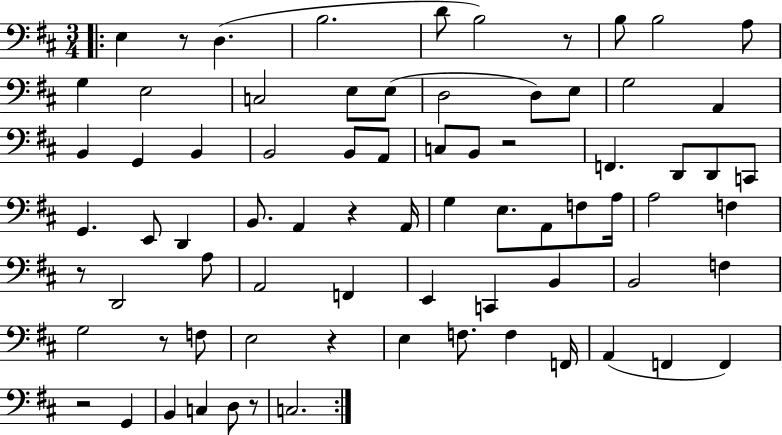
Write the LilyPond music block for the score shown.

{
  \clef bass
  \numericTimeSignature
  \time 3/4
  \key d \major
  \repeat volta 2 { \bar ".|:" e4 r8 d4.( | b2. | d'8 b2) r8 | b8 b2 a8 | \break g4 e2 | c2 e8 e8( | d2 d8) e8 | g2 a,4 | \break b,4 g,4 b,4 | b,2 b,8 a,8 | c8 b,8 r2 | f,4. d,8 d,8 c,8 | \break g,4. e,8 d,4 | b,8. a,4 r4 a,16 | g4 e8. a,8 f8 a16 | a2 f4 | \break r8 d,2 a8 | a,2 f,4 | e,4 c,4 b,4 | b,2 f4 | \break g2 r8 f8 | e2 r4 | e4 f8. f4 f,16 | a,4( f,4 f,4) | \break r2 g,4 | b,4 c4 d8 r8 | c2. | }
}